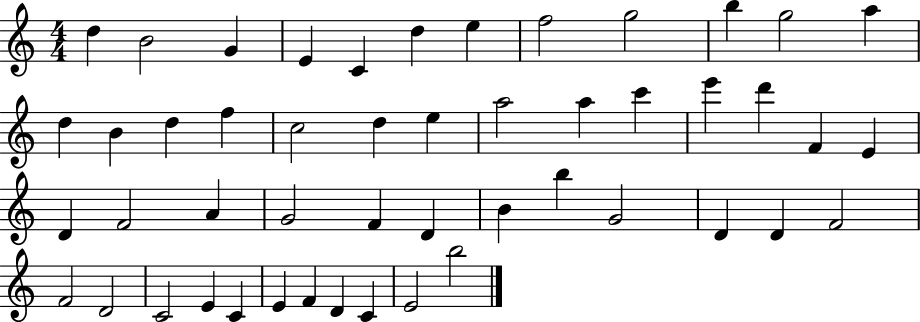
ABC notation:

X:1
T:
M:4/4
L:1/8
K:C
d2 B4 G2 | E2 C2 d2 e2 | f4 g4 | b2 g4 a2 |
d2 B2 d2 f2 | c4 d2 e2 | a4 a2 c'2 | e'2 d'2 F2 E2 |
D2 F4 A2 | G4 F2 D2 | B2 b2 G4 | D2 D2 F4 |
F4 D4 | C4 E2 C2 | E2 F2 D2 C2 | E4 b4 |]